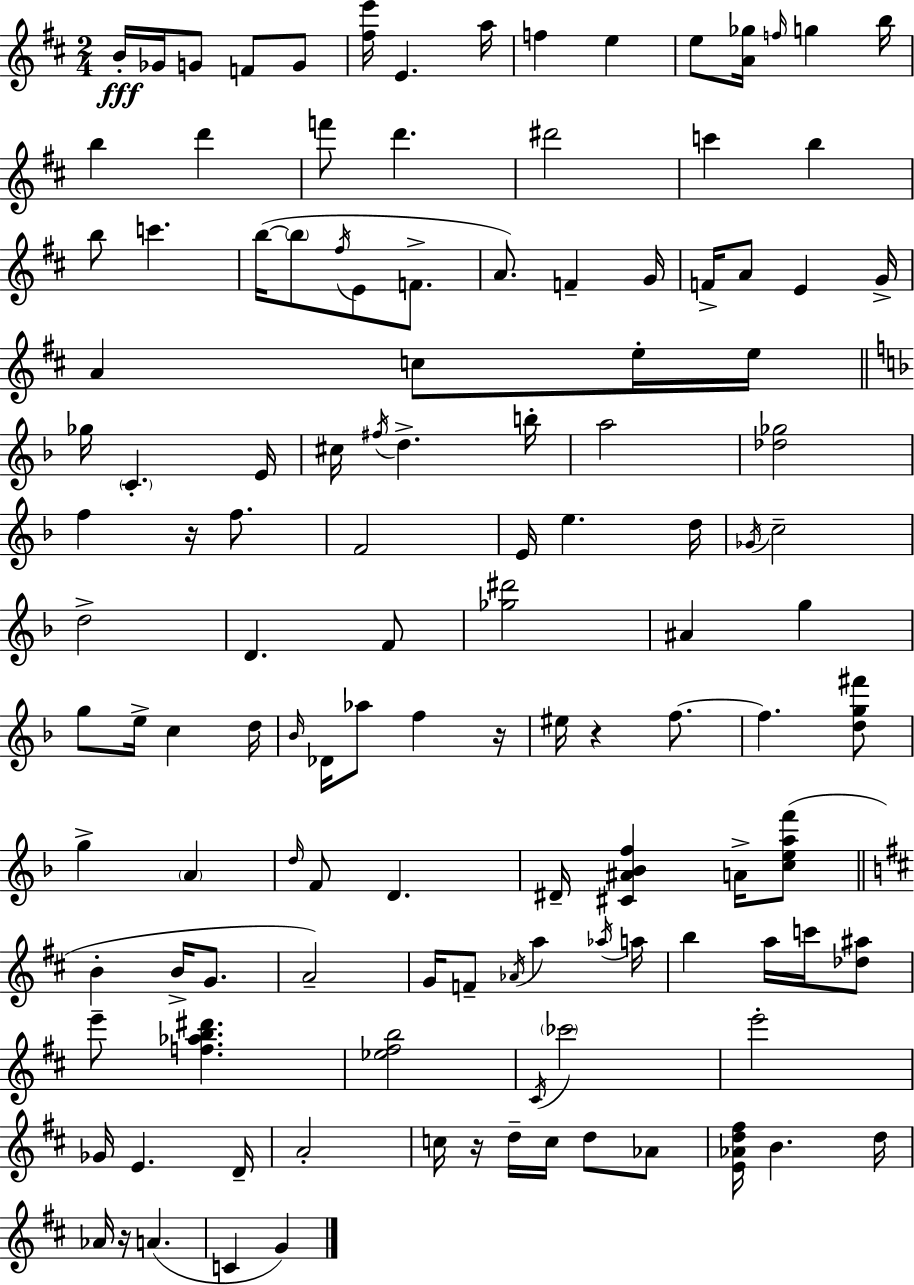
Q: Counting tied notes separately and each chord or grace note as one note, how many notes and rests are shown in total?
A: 125